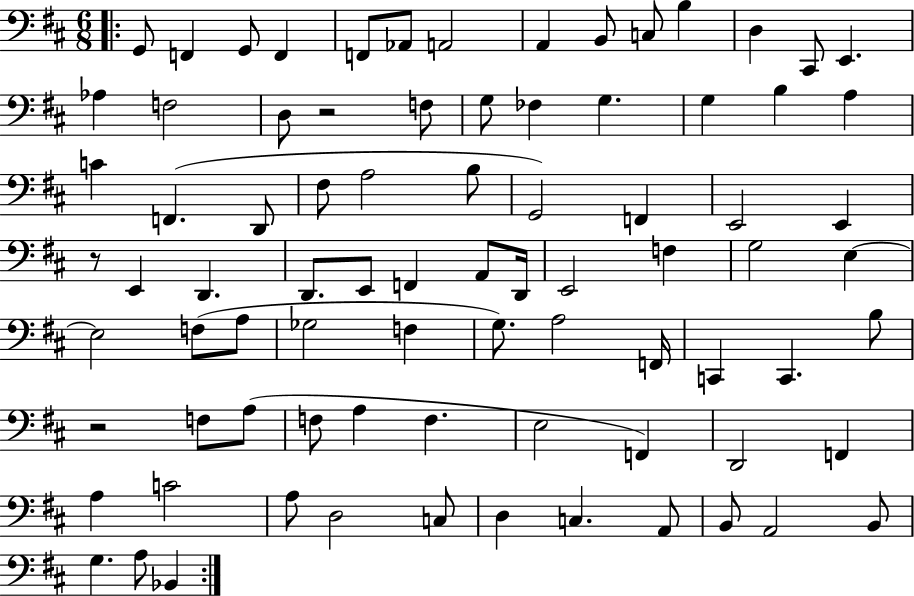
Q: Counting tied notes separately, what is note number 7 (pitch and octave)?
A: A2